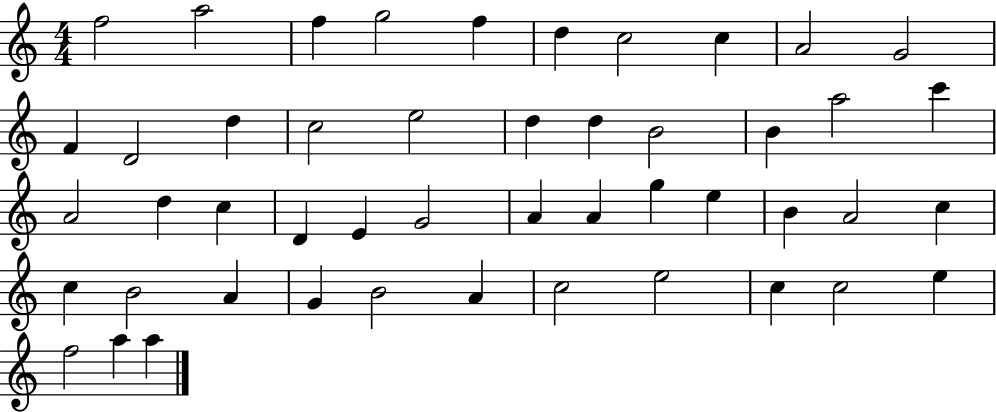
{
  \clef treble
  \numericTimeSignature
  \time 4/4
  \key c \major
  f''2 a''2 | f''4 g''2 f''4 | d''4 c''2 c''4 | a'2 g'2 | \break f'4 d'2 d''4 | c''2 e''2 | d''4 d''4 b'2 | b'4 a''2 c'''4 | \break a'2 d''4 c''4 | d'4 e'4 g'2 | a'4 a'4 g''4 e''4 | b'4 a'2 c''4 | \break c''4 b'2 a'4 | g'4 b'2 a'4 | c''2 e''2 | c''4 c''2 e''4 | \break f''2 a''4 a''4 | \bar "|."
}